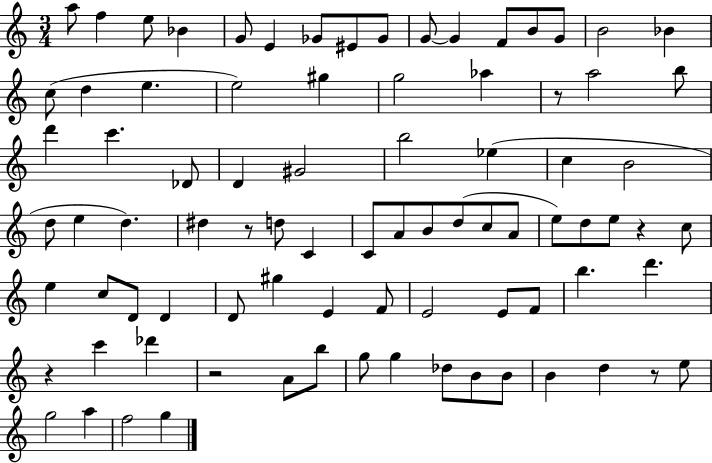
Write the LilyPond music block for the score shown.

{
  \clef treble
  \numericTimeSignature
  \time 3/4
  \key c \major
  a''8 f''4 e''8 bes'4 | g'8 e'4 ges'8 eis'8 ges'8 | g'8~ g'4 f'8 b'8 g'8 | b'2 bes'4 | \break c''8( d''4 e''4. | e''2) gis''4 | g''2 aes''4 | r8 a''2 b''8 | \break d'''4 c'''4. des'8 | d'4 gis'2 | b''2 ees''4( | c''4 b'2 | \break d''8 e''4 d''4.) | dis''4 r8 d''8 c'4 | c'8 a'8 b'8 d''8( c''8 a'8 | e''8) d''8 e''8 r4 c''8 | \break e''4 c''8 d'8 d'4 | d'8 gis''4 e'4 f'8 | e'2 e'8 f'8 | b''4. d'''4. | \break r4 c'''4 des'''4 | r2 a'8 b''8 | g''8 g''4 des''8 b'8 b'8 | b'4 d''4 r8 e''8 | \break g''2 a''4 | f''2 g''4 | \bar "|."
}